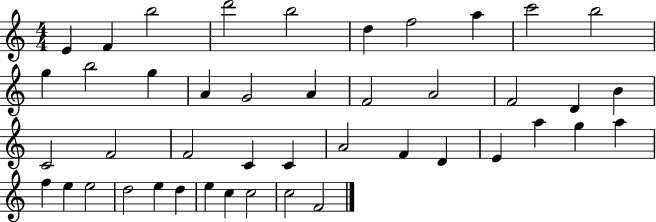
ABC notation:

X:1
T:
M:4/4
L:1/8
K:C
E2 F2 b4 | d'4 b4 | d2 f4 a2 | c'4 b4 |
g2 b4 g2 | A2 G4 A2 | F4 A4 | F4 D2 B2 |
C4 F4 | F4 C2 C2 | A4 F2 D2 | E2 a2 g2 a2 |
f2 e2 e4 | d4 e2 d2 | e2 c2 c4 | c4 F4 |]